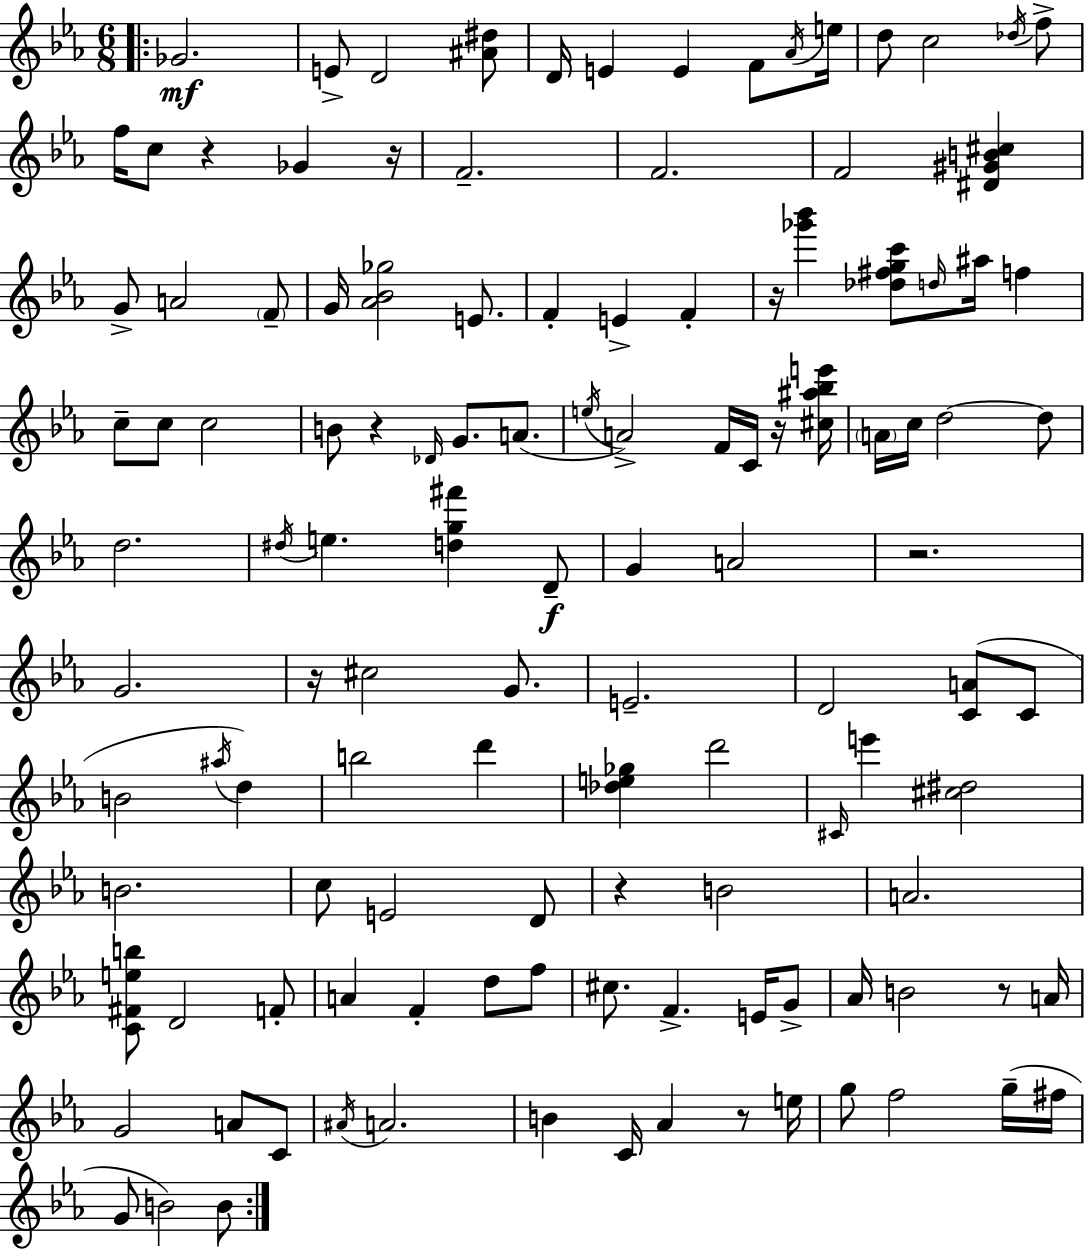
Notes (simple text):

Gb4/h. E4/e D4/h [A#4,D#5]/e D4/s E4/q E4/q F4/e {Ab4/s} E5/s D5/e C5/h {Db5/s} F5/e F5/s C5/e R/q Gb4/q R/s F4/h. F4/h. F4/h [D#4,G#4,B4,C#5]/q G4/e A4/h F4/e G4/s [Ab4,Bb4,Gb5]/h E4/e. F4/q E4/q F4/q R/s [Gb6,Bb6]/q [Db5,F#5,G5,C6]/e {D5/s} A#5/s F5/q C5/e C5/e C5/h B4/e R/q {Db4/s} G4/e. A4/e. {E5/s} A4/h F4/s C4/s R/s [C#5,A#5,Bb5,E6]/s A4/s C5/s D5/h D5/e D5/h. {D#5/s} E5/q. [D5,G5,F#6]/q D4/e G4/q A4/h R/h. G4/h. R/s C#5/h G4/e. E4/h. D4/h [C4,A4]/e C4/e B4/h {A#5/s} D5/q B5/h D6/q [Db5,E5,Gb5]/q D6/h {C#4/s} E6/q [C#5,D#5]/h B4/h. C5/e E4/h D4/e R/q B4/h A4/h. [C4,F#4,E5,B5]/e D4/h F4/e A4/q F4/q D5/e F5/e C#5/e. F4/q. E4/s G4/e Ab4/s B4/h R/e A4/s G4/h A4/e C4/e {A#4/s} A4/h. B4/q C4/s Ab4/q R/e E5/s G5/e F5/h G5/s F#5/s G4/e B4/h B4/e